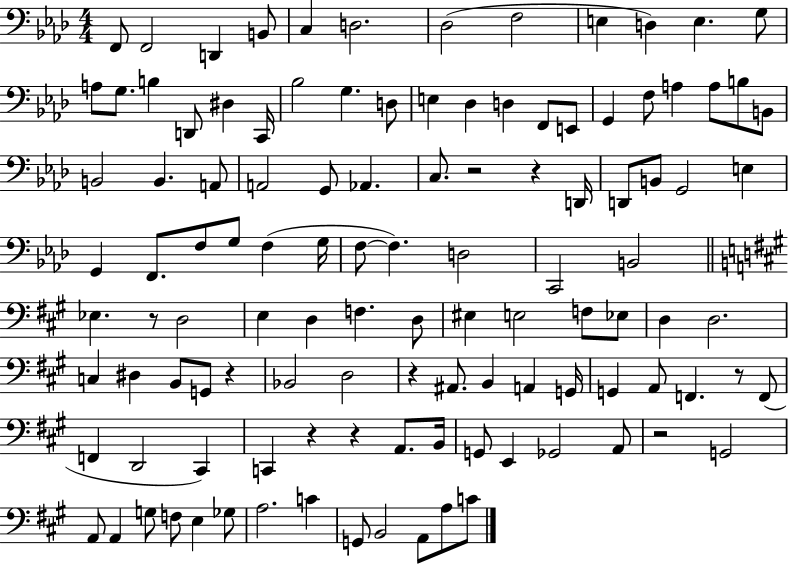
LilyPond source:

{
  \clef bass
  \numericTimeSignature
  \time 4/4
  \key aes \major
  f,8 f,2 d,4 b,8 | c4 d2. | des2( f2 | e4 d4) e4. g8 | \break a8 g8. b4 d,8 dis4 c,16 | bes2 g4. d8 | e4 des4 d4 f,8 e,8 | g,4 f8 a4 a8 b8 b,8 | \break b,2 b,4. a,8 | a,2 g,8 aes,4. | c8. r2 r4 d,16 | d,8 b,8 g,2 e4 | \break g,4 f,8. f8 g8 f4( g16 | f8~ f4.) d2 | c,2 b,2 | \bar "||" \break \key a \major ees4. r8 d2 | e4 d4 f4. d8 | eis4 e2 f8 ees8 | d4 d2. | \break c4 dis4 b,8 g,8 r4 | bes,2 d2 | r4 ais,8. b,4 a,4 g,16 | g,4 a,8 f,4. r8 f,8( | \break f,4 d,2 cis,4) | c,4 r4 r4 a,8. b,16 | g,8 e,4 ges,2 a,8 | r2 g,2 | \break a,8 a,4 g8 f8 e4 ges8 | a2. c'4 | g,8 b,2 a,8 a8 c'8 | \bar "|."
}